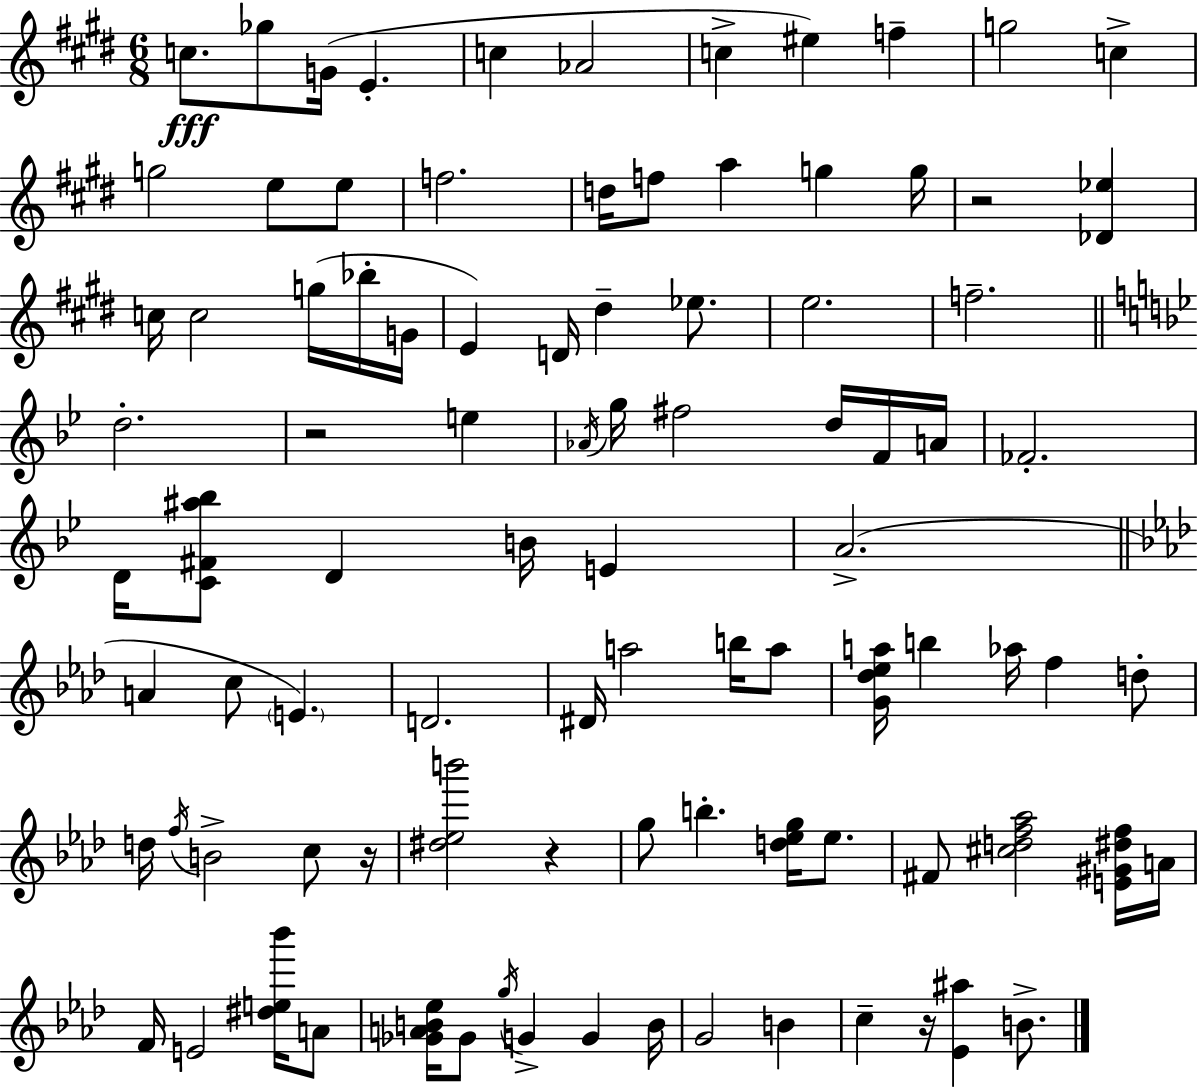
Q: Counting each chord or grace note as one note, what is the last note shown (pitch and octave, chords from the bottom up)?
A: B4